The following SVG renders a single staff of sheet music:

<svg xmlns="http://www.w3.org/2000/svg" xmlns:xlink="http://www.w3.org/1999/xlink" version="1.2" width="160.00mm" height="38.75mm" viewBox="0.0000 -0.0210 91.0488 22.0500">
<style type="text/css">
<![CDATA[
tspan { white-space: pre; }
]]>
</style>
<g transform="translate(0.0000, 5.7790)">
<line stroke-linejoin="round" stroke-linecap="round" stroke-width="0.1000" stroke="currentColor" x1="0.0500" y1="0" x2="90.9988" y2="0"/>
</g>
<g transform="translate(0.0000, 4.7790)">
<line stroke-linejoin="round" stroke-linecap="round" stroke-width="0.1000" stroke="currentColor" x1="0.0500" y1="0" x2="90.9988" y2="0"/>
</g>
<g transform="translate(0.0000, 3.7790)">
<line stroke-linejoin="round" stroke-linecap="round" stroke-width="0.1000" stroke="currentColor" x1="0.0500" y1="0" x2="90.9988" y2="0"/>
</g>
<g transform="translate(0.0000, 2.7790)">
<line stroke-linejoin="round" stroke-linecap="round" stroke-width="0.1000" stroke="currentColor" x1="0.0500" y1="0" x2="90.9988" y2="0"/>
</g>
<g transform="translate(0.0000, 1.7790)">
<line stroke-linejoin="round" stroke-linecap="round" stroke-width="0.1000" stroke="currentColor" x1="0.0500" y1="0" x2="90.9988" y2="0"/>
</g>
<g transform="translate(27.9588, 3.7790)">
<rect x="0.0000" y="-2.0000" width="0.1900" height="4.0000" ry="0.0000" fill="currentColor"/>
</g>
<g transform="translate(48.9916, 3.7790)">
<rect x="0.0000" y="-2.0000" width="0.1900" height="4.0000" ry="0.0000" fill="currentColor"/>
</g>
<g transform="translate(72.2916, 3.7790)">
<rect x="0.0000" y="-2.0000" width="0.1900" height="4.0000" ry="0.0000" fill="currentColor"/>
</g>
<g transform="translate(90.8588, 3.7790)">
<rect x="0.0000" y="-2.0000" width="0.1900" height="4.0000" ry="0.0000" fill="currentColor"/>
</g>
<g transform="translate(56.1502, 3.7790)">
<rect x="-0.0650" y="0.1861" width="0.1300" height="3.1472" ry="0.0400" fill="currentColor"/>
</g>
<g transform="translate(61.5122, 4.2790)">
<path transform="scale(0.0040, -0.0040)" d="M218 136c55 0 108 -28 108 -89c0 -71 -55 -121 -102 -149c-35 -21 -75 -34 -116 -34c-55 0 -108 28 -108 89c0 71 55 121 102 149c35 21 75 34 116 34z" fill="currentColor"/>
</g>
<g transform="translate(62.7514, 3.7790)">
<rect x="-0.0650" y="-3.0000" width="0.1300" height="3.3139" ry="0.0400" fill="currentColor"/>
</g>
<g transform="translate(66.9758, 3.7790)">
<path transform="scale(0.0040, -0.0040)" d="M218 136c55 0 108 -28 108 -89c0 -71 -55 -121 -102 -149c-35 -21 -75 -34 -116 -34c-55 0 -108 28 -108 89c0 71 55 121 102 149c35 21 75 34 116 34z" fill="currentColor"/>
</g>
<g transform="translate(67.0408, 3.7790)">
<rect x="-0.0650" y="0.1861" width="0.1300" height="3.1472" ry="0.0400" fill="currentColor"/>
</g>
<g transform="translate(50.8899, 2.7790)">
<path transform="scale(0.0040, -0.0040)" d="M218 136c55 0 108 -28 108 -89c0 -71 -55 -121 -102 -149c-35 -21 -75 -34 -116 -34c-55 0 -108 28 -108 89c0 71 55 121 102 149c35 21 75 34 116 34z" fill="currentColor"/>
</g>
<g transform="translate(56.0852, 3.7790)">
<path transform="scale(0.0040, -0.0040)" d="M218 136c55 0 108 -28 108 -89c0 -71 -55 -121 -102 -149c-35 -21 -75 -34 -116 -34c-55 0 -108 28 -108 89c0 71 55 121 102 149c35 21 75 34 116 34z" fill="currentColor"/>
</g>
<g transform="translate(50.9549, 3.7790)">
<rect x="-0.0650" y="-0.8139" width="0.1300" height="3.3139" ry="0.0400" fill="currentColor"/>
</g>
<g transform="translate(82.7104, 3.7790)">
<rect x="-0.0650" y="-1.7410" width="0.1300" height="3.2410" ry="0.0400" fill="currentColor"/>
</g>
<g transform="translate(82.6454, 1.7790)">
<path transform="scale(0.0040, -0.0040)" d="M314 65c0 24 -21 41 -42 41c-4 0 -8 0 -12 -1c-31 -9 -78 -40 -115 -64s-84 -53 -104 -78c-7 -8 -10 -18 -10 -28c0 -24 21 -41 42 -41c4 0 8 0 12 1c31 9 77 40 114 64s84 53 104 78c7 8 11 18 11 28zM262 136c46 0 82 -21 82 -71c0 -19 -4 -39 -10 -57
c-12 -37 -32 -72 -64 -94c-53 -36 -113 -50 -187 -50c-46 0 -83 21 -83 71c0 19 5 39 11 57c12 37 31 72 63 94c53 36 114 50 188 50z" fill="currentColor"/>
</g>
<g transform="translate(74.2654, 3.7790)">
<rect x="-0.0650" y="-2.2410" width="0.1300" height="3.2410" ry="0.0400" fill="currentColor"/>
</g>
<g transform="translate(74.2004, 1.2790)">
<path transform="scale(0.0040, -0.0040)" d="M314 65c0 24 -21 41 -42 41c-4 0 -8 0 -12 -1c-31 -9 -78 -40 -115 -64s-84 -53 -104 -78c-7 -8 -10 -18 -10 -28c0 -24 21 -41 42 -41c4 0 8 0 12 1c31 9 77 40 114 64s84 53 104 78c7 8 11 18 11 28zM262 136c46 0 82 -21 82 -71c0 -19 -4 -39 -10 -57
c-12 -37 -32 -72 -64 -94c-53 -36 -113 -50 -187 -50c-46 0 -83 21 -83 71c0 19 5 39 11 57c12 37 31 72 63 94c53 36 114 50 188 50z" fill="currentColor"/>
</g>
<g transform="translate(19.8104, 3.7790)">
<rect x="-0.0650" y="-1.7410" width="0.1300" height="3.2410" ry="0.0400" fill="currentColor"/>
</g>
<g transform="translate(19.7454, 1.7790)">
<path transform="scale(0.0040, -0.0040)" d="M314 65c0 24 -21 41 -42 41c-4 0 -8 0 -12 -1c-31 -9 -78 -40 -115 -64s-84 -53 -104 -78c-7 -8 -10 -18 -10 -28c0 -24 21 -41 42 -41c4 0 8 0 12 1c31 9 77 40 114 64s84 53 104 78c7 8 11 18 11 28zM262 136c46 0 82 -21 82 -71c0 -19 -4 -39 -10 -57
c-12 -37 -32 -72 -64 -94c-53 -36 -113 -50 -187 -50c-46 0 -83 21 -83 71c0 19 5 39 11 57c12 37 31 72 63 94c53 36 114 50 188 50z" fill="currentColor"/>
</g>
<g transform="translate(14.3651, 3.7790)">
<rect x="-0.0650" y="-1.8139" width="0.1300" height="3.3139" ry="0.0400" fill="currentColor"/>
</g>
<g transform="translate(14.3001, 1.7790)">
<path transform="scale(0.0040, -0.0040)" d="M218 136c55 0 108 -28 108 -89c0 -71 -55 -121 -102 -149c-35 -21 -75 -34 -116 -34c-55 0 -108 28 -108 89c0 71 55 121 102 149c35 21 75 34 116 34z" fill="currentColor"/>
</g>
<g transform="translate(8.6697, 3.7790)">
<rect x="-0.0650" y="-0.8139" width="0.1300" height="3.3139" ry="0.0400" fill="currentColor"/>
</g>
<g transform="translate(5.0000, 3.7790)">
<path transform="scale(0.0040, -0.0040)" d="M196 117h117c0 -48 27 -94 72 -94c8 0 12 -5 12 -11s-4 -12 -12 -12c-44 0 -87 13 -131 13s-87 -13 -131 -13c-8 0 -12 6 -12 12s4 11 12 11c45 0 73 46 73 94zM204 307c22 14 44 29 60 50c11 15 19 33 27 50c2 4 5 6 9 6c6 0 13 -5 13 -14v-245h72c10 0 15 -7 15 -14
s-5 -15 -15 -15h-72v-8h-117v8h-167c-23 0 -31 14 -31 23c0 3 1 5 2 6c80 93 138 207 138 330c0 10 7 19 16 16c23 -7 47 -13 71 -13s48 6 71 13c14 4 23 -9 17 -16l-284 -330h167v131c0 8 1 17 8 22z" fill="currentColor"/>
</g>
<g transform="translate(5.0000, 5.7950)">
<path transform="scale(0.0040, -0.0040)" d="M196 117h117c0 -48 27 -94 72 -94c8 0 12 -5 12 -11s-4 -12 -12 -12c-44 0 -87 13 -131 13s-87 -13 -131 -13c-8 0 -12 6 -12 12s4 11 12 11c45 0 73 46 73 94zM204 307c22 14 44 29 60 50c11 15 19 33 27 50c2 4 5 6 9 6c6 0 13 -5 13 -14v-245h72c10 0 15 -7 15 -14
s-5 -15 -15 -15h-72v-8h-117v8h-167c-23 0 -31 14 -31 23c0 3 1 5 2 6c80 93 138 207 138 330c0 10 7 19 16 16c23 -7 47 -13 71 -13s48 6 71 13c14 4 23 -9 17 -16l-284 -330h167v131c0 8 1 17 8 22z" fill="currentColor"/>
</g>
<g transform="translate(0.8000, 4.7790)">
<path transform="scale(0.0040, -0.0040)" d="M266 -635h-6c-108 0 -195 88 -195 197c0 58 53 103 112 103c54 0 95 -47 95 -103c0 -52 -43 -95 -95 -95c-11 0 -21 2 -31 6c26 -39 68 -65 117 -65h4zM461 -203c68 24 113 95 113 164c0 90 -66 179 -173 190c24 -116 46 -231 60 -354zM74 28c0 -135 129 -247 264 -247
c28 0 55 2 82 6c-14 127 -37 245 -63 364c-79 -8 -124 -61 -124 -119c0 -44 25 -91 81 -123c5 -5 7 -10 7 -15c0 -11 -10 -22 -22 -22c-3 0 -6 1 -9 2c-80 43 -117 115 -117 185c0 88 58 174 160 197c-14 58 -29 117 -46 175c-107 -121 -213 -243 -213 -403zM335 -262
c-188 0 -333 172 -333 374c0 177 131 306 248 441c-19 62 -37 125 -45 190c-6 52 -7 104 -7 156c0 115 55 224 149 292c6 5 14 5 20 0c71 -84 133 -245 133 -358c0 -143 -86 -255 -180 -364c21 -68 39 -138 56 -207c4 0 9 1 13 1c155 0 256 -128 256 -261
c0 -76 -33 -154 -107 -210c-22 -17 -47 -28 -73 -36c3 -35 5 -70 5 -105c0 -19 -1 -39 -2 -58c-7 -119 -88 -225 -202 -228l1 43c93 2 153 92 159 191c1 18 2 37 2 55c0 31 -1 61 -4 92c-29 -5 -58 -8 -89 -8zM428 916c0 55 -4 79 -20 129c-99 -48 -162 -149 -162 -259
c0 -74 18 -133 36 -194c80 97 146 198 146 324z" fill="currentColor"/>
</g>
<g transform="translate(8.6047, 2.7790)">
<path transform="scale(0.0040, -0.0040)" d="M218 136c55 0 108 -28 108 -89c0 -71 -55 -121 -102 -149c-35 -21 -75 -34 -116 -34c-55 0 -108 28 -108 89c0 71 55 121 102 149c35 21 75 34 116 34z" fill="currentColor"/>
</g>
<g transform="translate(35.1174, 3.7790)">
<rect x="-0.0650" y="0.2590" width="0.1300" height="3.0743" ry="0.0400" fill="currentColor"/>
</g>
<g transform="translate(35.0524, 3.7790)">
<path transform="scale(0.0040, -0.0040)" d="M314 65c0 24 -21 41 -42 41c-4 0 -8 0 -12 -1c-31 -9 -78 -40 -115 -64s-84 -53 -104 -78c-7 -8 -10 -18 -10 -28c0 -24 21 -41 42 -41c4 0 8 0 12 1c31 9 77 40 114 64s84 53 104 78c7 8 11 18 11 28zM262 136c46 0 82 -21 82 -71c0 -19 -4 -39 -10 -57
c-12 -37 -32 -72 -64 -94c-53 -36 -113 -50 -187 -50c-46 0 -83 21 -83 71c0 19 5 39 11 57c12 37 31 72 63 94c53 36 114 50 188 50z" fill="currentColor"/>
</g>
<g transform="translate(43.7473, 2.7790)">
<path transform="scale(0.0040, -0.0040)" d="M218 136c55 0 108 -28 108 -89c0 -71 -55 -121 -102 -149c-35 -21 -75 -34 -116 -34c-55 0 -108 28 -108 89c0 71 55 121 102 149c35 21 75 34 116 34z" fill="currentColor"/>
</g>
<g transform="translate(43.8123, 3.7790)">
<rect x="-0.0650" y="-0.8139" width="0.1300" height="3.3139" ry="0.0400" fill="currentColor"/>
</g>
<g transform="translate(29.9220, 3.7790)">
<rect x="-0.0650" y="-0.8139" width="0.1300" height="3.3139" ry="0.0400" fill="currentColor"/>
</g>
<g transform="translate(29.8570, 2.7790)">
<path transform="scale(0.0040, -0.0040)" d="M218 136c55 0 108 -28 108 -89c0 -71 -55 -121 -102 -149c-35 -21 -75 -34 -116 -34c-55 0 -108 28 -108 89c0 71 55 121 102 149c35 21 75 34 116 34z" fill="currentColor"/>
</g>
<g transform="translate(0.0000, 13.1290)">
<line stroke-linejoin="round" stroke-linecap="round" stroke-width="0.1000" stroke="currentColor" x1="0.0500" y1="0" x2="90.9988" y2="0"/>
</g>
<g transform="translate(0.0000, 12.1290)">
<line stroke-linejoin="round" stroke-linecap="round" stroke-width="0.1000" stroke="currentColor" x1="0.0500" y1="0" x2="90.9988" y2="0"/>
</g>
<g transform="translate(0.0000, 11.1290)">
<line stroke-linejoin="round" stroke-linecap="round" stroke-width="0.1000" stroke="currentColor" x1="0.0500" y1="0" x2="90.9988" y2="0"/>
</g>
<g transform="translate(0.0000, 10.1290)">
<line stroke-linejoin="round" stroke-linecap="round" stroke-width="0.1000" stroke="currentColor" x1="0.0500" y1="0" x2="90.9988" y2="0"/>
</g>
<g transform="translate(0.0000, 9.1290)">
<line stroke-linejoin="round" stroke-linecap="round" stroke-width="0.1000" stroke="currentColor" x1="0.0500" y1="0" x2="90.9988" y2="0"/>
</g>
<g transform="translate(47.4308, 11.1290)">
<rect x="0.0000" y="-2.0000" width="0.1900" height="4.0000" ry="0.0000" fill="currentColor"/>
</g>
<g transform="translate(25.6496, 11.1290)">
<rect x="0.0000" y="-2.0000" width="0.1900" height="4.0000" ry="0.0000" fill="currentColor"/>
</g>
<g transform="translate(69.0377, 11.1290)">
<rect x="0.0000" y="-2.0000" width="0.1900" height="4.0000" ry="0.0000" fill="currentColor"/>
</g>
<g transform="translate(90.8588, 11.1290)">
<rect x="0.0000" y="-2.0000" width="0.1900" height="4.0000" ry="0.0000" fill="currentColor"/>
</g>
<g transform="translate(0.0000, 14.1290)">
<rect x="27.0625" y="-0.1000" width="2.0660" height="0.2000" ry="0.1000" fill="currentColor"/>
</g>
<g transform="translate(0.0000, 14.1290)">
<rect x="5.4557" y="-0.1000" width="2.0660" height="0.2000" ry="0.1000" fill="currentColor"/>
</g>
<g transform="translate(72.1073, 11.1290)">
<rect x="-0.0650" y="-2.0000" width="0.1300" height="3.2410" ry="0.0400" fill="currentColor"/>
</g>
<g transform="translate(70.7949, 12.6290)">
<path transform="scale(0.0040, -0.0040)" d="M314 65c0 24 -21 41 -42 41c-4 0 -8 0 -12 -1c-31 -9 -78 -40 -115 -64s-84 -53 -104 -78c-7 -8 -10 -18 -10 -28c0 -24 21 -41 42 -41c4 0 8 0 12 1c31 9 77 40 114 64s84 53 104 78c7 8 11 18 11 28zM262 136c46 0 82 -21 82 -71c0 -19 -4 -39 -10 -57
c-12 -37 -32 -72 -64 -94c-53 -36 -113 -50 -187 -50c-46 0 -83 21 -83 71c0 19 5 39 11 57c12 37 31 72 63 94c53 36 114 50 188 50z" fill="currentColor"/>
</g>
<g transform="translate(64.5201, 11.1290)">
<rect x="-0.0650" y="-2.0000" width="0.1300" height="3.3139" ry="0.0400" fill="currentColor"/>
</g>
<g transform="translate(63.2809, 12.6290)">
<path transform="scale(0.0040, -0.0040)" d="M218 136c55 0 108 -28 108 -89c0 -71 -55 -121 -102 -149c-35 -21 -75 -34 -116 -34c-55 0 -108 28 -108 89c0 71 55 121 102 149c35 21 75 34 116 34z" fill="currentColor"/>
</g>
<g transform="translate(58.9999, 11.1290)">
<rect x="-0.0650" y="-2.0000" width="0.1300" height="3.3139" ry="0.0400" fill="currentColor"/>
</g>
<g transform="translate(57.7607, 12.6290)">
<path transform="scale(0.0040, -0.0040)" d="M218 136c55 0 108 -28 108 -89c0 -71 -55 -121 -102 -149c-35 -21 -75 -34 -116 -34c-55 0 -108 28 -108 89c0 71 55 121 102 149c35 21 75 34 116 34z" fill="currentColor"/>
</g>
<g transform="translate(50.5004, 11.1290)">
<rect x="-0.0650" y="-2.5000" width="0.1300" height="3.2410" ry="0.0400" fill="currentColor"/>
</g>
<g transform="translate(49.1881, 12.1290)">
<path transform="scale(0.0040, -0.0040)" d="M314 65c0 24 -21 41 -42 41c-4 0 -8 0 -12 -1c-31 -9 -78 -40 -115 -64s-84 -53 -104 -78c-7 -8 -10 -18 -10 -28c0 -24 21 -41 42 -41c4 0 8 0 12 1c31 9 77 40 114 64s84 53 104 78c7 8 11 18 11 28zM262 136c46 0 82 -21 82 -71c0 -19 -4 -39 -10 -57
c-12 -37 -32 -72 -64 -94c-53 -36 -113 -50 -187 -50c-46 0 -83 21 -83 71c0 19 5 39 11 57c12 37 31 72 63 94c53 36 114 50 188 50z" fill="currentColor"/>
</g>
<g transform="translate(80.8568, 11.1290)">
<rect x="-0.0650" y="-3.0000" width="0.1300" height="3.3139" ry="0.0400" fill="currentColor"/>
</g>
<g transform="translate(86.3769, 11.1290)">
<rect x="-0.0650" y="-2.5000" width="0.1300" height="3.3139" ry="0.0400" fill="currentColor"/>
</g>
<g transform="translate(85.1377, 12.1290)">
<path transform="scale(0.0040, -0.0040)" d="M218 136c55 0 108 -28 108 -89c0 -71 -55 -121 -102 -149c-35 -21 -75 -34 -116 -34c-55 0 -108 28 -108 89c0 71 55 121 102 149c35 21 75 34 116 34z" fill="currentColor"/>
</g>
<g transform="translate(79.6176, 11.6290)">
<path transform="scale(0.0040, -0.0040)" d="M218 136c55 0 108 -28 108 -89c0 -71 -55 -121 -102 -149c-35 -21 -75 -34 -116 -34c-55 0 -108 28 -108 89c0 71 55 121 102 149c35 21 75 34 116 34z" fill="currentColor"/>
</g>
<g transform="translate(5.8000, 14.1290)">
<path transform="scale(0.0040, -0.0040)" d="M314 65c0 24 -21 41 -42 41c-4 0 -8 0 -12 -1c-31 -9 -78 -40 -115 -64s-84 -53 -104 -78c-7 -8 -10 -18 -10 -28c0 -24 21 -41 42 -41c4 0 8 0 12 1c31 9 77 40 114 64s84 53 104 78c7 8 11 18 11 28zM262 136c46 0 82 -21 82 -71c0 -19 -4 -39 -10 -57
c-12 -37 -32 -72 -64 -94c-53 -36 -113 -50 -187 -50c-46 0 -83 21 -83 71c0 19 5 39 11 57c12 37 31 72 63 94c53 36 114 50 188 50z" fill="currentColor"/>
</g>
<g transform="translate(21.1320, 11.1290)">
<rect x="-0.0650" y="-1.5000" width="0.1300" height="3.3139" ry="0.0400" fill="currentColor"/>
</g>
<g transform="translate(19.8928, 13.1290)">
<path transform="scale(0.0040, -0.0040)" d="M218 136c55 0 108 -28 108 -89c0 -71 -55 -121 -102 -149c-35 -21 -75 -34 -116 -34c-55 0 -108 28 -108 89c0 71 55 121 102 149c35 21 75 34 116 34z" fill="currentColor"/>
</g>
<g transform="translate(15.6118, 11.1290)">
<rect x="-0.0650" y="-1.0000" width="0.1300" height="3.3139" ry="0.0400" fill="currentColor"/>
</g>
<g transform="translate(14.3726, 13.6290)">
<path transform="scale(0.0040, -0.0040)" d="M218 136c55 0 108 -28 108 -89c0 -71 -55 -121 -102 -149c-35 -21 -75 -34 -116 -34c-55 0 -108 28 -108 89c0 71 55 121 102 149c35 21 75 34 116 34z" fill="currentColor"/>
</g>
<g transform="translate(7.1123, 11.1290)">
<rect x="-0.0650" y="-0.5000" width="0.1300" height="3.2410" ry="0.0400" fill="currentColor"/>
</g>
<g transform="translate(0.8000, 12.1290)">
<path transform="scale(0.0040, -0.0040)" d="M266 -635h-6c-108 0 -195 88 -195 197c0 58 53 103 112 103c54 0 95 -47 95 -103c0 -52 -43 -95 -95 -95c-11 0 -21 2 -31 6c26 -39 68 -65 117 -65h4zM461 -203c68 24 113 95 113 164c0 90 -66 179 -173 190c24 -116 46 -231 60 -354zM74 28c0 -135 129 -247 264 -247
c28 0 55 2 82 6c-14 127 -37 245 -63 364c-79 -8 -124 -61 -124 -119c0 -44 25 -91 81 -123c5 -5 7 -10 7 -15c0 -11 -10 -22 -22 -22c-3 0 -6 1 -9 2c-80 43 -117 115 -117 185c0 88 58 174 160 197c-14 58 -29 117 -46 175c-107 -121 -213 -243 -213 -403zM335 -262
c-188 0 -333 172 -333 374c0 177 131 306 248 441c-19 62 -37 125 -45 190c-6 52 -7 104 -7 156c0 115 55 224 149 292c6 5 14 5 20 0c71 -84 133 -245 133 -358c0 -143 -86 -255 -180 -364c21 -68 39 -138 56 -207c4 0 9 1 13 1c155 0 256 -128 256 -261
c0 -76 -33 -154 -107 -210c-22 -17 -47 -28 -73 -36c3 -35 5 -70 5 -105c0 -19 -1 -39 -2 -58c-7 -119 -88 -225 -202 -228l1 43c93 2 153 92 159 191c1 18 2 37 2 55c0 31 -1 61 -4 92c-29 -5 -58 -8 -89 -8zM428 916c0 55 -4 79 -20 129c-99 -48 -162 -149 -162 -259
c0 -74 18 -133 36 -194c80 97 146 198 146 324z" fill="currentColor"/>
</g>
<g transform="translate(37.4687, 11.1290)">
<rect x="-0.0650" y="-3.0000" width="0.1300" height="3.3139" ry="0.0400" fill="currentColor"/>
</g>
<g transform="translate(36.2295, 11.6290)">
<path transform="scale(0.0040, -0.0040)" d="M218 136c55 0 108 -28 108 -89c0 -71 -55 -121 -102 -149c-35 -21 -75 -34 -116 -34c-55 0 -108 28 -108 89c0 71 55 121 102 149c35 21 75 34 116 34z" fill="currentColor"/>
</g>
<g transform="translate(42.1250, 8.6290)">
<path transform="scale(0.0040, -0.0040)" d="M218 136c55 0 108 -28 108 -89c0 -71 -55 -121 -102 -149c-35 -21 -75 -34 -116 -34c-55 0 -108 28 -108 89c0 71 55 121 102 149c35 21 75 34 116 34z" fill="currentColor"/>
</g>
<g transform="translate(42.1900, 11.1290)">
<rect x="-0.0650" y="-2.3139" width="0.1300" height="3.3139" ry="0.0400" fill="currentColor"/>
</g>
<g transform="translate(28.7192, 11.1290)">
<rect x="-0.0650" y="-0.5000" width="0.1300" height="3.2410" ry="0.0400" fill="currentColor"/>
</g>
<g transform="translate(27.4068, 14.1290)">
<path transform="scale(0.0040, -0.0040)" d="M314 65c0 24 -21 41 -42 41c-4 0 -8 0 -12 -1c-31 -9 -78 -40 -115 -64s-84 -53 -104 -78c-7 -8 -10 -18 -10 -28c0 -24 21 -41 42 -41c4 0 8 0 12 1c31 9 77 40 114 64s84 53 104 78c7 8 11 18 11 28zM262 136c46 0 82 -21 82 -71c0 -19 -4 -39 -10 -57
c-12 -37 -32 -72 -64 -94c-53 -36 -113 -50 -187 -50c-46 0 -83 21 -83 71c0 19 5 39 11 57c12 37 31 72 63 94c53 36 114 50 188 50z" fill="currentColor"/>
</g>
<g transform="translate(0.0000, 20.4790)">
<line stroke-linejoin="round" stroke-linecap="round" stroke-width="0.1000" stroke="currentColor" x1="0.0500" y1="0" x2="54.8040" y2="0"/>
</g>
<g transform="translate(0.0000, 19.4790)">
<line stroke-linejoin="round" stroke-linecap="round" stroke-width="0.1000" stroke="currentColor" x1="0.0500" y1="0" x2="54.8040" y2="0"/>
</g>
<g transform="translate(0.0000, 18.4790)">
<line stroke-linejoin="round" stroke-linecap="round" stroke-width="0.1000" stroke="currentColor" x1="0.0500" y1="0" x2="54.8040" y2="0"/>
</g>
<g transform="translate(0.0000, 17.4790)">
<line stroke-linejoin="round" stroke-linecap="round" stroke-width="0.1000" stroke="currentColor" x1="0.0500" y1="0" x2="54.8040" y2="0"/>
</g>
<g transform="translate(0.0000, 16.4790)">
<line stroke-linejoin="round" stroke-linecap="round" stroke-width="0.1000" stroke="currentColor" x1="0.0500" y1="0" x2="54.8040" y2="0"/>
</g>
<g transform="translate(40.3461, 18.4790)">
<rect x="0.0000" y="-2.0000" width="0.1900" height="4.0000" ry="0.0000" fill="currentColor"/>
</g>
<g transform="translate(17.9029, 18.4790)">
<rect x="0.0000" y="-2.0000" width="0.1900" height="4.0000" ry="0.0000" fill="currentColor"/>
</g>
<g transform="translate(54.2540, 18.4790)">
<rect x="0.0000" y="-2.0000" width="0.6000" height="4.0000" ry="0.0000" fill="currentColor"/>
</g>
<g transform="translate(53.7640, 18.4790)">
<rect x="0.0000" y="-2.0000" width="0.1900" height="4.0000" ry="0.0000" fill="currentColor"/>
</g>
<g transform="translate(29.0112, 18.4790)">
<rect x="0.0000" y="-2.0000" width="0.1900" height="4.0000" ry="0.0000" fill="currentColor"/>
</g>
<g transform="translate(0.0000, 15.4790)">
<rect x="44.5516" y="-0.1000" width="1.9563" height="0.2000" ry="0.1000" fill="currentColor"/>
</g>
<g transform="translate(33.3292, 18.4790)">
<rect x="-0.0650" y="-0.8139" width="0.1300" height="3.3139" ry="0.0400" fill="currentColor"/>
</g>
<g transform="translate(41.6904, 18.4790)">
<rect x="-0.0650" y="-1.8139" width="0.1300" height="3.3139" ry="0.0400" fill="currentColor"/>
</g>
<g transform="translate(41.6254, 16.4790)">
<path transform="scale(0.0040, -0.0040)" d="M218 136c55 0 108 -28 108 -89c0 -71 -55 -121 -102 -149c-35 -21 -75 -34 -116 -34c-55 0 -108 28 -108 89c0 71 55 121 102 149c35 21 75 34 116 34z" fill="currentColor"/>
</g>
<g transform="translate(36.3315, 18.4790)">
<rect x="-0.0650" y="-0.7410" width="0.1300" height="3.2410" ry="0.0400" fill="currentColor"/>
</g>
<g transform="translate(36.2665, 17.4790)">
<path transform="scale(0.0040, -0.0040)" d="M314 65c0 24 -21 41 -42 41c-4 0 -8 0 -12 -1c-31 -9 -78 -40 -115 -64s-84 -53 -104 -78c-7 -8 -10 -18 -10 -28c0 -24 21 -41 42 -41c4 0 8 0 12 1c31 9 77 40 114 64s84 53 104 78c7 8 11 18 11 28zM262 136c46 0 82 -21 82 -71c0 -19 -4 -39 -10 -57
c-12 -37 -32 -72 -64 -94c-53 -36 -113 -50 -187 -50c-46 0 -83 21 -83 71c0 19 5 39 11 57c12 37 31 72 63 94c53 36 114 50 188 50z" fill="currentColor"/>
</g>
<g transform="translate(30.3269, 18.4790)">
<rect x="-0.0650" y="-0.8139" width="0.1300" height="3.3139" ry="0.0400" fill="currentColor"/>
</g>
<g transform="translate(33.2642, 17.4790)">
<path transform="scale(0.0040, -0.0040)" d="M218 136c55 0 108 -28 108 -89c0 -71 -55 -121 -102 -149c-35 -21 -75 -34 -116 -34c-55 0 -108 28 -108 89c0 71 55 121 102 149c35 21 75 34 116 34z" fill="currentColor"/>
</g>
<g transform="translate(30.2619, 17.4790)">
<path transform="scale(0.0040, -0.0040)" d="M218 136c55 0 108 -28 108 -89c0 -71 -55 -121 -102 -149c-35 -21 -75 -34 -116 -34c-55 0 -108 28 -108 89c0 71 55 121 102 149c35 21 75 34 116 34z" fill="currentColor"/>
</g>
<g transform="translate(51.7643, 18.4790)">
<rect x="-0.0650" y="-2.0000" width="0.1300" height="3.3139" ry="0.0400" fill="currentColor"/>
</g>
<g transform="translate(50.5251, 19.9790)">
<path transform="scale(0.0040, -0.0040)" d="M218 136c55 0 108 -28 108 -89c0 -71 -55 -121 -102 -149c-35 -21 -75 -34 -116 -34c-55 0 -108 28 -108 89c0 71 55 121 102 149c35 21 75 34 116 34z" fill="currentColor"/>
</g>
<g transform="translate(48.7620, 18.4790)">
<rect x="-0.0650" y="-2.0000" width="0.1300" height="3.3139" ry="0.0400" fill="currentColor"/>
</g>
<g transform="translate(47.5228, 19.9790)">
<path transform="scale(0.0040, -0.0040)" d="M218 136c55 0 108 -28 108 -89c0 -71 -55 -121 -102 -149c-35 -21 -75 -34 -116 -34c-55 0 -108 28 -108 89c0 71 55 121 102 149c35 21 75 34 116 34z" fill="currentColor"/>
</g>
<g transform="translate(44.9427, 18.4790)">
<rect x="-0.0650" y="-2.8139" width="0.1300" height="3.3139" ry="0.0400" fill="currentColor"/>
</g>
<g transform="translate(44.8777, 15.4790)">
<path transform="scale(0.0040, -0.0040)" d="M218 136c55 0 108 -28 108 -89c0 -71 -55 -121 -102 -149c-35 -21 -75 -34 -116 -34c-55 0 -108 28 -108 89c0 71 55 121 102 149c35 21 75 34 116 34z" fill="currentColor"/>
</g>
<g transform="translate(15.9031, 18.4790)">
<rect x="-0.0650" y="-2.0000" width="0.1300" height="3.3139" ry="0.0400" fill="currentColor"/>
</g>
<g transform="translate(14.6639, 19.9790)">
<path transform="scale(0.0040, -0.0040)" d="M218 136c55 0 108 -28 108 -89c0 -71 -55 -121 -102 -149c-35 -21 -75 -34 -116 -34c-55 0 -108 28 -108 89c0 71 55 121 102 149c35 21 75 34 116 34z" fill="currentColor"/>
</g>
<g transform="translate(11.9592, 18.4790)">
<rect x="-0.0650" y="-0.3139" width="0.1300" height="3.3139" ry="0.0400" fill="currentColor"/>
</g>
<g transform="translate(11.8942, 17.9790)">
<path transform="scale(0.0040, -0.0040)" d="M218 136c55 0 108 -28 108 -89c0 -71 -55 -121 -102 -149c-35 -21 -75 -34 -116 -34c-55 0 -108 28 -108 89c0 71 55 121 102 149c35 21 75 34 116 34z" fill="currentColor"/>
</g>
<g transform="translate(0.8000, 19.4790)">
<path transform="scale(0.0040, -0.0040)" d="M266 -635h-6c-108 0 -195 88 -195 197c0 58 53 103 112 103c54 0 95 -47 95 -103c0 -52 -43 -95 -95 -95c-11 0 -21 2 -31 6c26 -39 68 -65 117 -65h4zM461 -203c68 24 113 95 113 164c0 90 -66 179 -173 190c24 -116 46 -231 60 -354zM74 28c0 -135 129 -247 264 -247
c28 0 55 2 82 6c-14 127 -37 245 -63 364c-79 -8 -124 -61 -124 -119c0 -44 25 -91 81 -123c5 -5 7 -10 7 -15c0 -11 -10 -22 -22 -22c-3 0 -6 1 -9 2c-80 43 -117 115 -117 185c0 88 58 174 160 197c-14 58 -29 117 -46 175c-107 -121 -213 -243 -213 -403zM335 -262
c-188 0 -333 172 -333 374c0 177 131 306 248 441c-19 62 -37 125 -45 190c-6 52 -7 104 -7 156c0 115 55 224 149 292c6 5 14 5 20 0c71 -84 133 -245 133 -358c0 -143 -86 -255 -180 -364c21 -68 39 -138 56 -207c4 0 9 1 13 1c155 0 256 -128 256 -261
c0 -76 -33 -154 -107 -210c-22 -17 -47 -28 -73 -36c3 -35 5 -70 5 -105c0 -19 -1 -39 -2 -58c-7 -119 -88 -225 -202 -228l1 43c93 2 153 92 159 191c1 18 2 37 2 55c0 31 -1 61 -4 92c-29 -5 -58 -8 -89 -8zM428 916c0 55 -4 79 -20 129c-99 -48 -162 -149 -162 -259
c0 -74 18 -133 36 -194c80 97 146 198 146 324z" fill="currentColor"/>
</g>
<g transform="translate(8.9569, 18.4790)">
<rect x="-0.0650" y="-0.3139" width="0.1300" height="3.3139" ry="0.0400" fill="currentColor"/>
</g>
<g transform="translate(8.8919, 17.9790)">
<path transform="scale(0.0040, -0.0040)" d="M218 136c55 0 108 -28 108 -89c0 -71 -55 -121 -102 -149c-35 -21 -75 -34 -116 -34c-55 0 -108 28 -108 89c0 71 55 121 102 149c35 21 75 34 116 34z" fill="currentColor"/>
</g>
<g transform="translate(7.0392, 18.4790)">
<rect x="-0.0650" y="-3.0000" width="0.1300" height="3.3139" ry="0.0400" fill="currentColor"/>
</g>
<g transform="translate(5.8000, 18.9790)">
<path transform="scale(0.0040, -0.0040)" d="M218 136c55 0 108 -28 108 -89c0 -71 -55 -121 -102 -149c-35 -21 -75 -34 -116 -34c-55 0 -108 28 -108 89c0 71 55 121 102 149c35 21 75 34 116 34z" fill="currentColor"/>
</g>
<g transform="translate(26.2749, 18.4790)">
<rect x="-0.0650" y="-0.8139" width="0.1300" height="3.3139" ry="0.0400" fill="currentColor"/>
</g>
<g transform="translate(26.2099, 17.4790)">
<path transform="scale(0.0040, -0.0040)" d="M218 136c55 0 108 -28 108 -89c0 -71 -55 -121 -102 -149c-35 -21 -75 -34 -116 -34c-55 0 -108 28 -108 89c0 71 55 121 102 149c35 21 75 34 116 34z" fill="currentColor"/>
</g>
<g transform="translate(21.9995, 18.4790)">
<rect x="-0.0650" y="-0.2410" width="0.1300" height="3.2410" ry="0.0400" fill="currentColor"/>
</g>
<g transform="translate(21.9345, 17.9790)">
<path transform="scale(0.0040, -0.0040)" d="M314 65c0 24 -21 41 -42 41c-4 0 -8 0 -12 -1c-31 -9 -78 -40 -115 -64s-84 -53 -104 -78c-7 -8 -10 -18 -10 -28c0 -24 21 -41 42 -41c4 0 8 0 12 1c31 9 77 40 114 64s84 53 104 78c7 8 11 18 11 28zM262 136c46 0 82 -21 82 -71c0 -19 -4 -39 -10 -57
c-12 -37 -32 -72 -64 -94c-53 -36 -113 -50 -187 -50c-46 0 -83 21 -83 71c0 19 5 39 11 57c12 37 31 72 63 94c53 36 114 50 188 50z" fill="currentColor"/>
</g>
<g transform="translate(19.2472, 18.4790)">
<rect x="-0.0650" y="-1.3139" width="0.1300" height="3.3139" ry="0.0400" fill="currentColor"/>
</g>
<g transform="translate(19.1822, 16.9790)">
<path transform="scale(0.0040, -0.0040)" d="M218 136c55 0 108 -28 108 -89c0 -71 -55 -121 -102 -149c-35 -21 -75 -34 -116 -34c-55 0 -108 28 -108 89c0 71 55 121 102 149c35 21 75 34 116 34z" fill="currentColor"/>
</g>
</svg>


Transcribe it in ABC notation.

X:1
T:
M:4/4
L:1/8
K:C
d2 f2 f4 | d2 B4 d2 | d2 B2 A2 B2 | g4 f4 |
C4 D2 E2 | C4 A2 g2 | G4 F2 F2 | F4 A2 G2 |
A2 c2 c2 F2 | e2 c4 d2 | d2 d2 d4 | f2 a2 F2 F2 |]